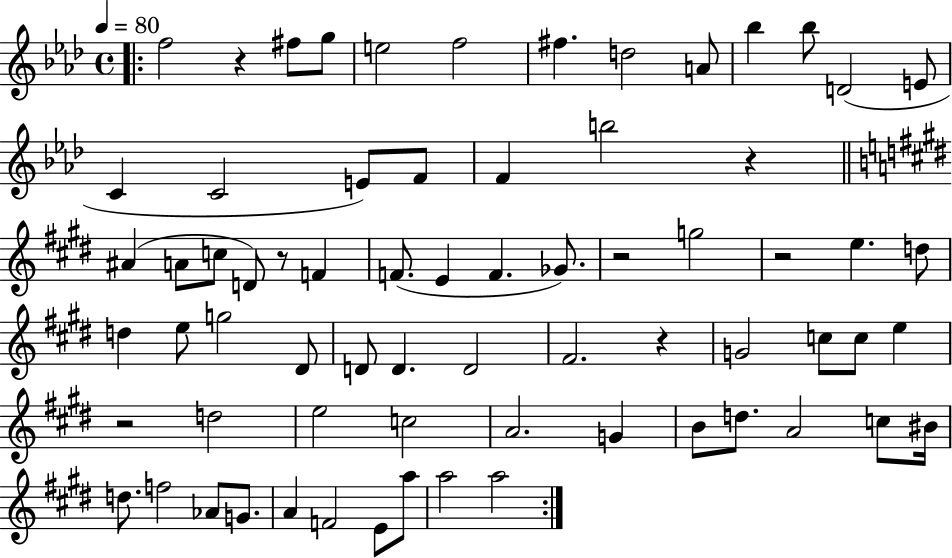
{
  \clef treble
  \time 4/4
  \defaultTimeSignature
  \key aes \major
  \tempo 4 = 80
  \repeat volta 2 { \bar ".|:" f''2 r4 fis''8 g''8 | e''2 f''2 | fis''4. d''2 a'8 | bes''4 bes''8 d'2( e'8 | \break c'4 c'2 e'8) f'8 | f'4 b''2 r4 | \bar "||" \break \key e \major ais'4( a'8 c''8 d'8) r8 f'4 | f'8.( e'4 f'4. ges'8.) | r2 g''2 | r2 e''4. d''8 | \break d''4 e''8 g''2 dis'8 | d'8 d'4. d'2 | fis'2. r4 | g'2 c''8 c''8 e''4 | \break r2 d''2 | e''2 c''2 | a'2. g'4 | b'8 d''8. a'2 c''8 bis'16 | \break d''8. f''2 aes'8 g'8. | a'4 f'2 e'8 a''8 | a''2 a''2 | }
}